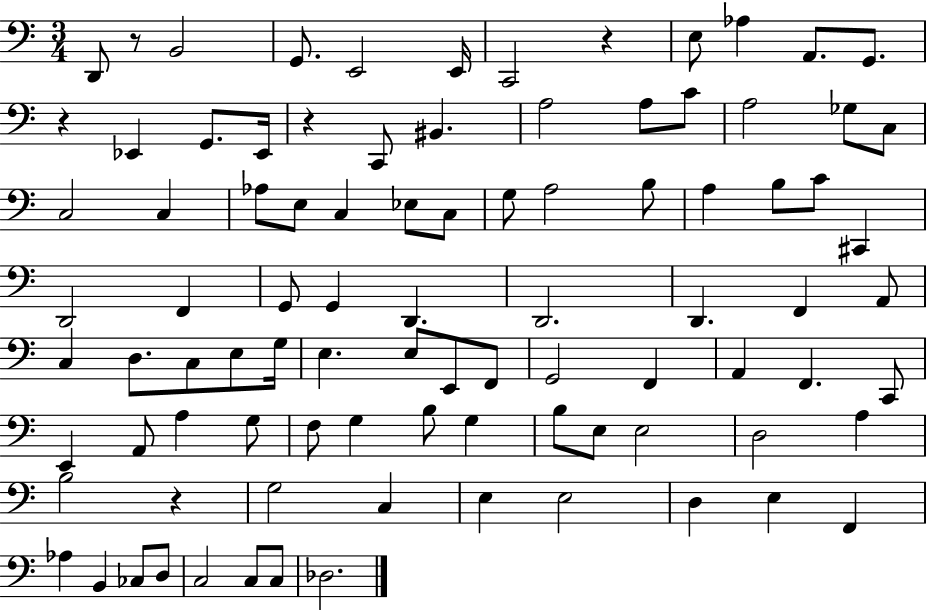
X:1
T:
M:3/4
L:1/8
K:C clef=bass
D,, z B,,4 | G,,3/2 E,,4 E,,/2 | C,,4 z2 | E, _A,2 =A,,3/2 G,,3/2 |
z2 _E,,2 G,,3/2 _E,,/2 | z2 C,, ^B,,3 | A,4 A, C | A,4 _G, C, |
C,4 C,2 | _A, E, C,2 _E, C, | G, A,4 B, | A,2 B, C ^C,,2 |
D,,4 F,,2 | G,, G,,2 D,,3 | D,,6 | D,,3 F,,2 A,, |
C,2 D,3/2 C, E, G,/2 | E,3 E, E,, F,, | G,,4 F,,2 | A,,2 F,,3 C,, |
E,,2 A,, A,2 G, | F, G,2 B, G,2 | B, E, E,4 | D,4 A,2 |
B,4 z2 | G,4 C,2 | E,2 E,4 | D,2 E,2 F,,2 |
_A,2 B,,2 _C, D, | C,4 C, C, | _D,6 |]